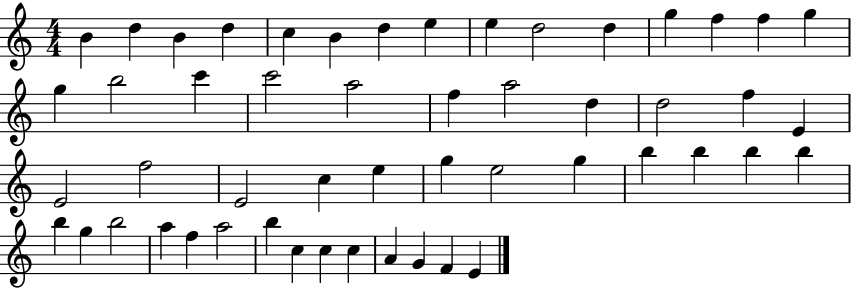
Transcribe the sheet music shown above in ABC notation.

X:1
T:
M:4/4
L:1/8
K:C
B2 d2 B2 d2 | c2 B2 d2 e2 | e2 d4 d2 | g2 f2 f2 g2 |
g2 b4 c'2 | c'4 a4 | f2 a4 d2 | d4 f2 E2 |
E4 f4 | E4 c2 e2 | g2 e4 g2 | b2 b2 b2 b2 |
b2 g2 b4 | a2 f2 a4 | b2 c2 c2 c2 | A2 G2 F2 E2 |]